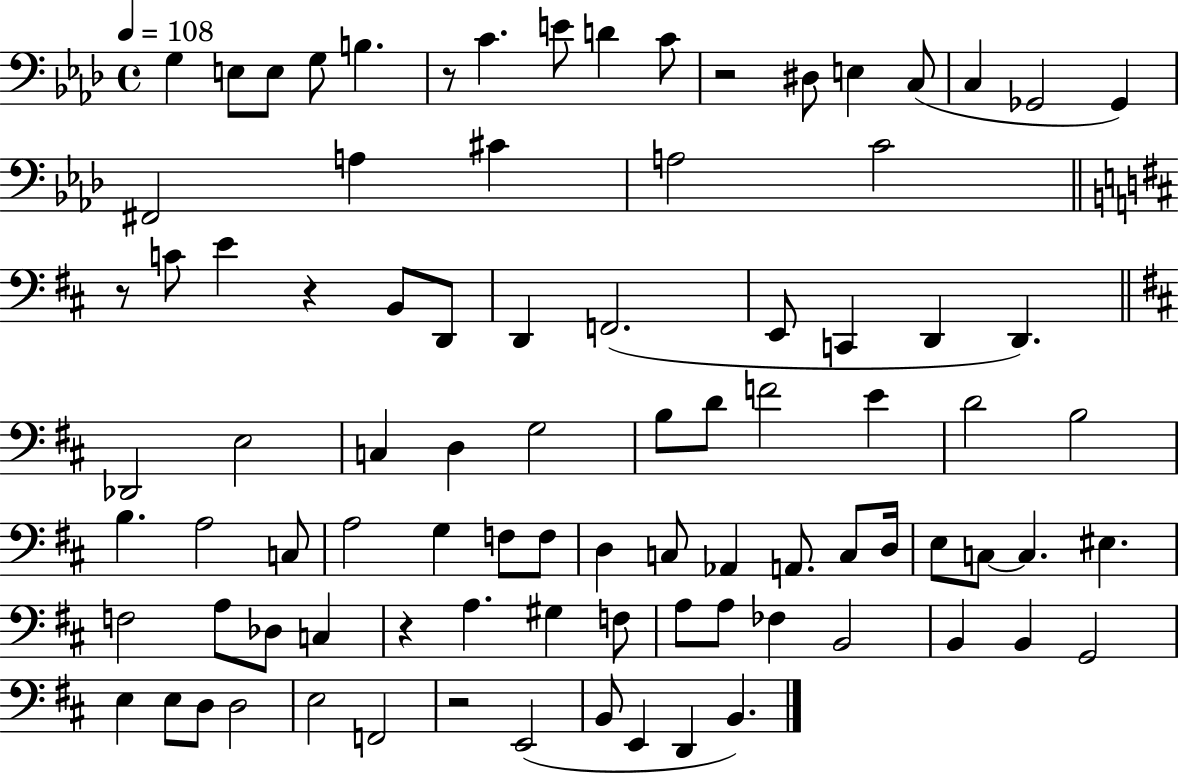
X:1
T:
M:C
L:1/8
Q:1/4=108
K:Ab clef=bass
G,2 =E, =E, G, =B,3 | z C3 =E =D2 C | z4 ^D, =E,2 (C, | C,2 _G,,4 _G,,2) |
^F,,4 =A,2 ^C2 | =A,4 C4 ||
K:Bm clef=bass
z =C E2 z2 B,, D,, | D,,2 (=F,,6 | E,, =C,,2 D,,2 D,,3) ||
K:D clef=bass
_D,,4 E,4 | =C,2 D,2 G,4 | B, D =F4 E2 | D4 B,4 |
B,3 A,4 =C, | A,4 G,2 =F, =F, | D,2 =C, _A,,2 =A,,3/2 =C, D,/2 | E, =C,- =C,3 ^E,3 |
=F,4 A, _D, =C,2 | z2 A,3 ^G,2 =F, | A, A, _F,2 B,,4 | B,,2 B,,2 G,,4 |
E,2 E, D, D,4 | E,4 =F,,4 | z4 (E,,4 | B,, E,,2 D,,2 B,,3) |]